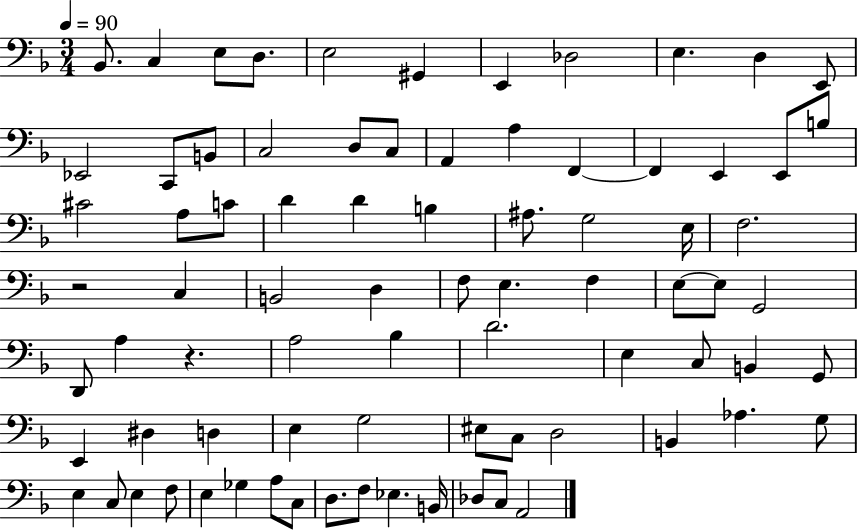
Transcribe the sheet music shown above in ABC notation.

X:1
T:
M:3/4
L:1/8
Q:1/4=90
K:F clef=bass
B,,3/2 C,2 E, D,3/2 | E,4 ^G,,2 | E,,2 _D,4 | E,3 D,2 E,, |
_E,,4 C,, =B,, | C,4 D, C, | A,,2 A,2 F,,2- | F,,2 E,,2 E,, =B, |
^C4 A, =C | D2 D2 =B,2 | ^A,3/2 G,4 E,/2 | F,6 |
z4 C,2 | =B,,4 D,2 | F, E,3 F,2 | E,- E, G,,4 |
D,, A,2 z3 | A,4 B,2 | D6 | E,2 C, =B,,2 G,, |
E,,2 ^D,2 =D,2 | E,2 G,4 | ^E, C, D,4 | =B,,2 _A,3 G, |
E,2 C, E,2 F, | E,2 _G,2 A, C, | D,3/2 F, _E,3 =B,,/2 | _D, C, A,,4 |]